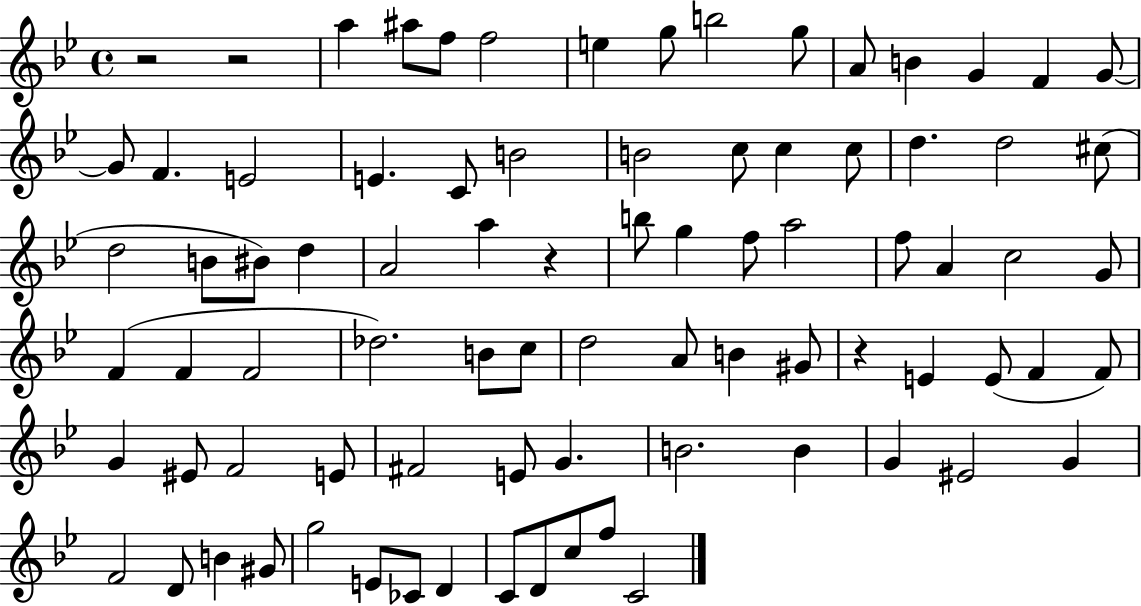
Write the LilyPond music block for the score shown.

{
  \clef treble
  \time 4/4
  \defaultTimeSignature
  \key bes \major
  r2 r2 | a''4 ais''8 f''8 f''2 | e''4 g''8 b''2 g''8 | a'8 b'4 g'4 f'4 g'8~ | \break g'8 f'4. e'2 | e'4. c'8 b'2 | b'2 c''8 c''4 c''8 | d''4. d''2 cis''8( | \break d''2 b'8 bis'8) d''4 | a'2 a''4 r4 | b''8 g''4 f''8 a''2 | f''8 a'4 c''2 g'8 | \break f'4( f'4 f'2 | des''2.) b'8 c''8 | d''2 a'8 b'4 gis'8 | r4 e'4 e'8( f'4 f'8) | \break g'4 eis'8 f'2 e'8 | fis'2 e'8 g'4. | b'2. b'4 | g'4 eis'2 g'4 | \break f'2 d'8 b'4 gis'8 | g''2 e'8 ces'8 d'4 | c'8 d'8 c''8 f''8 c'2 | \bar "|."
}